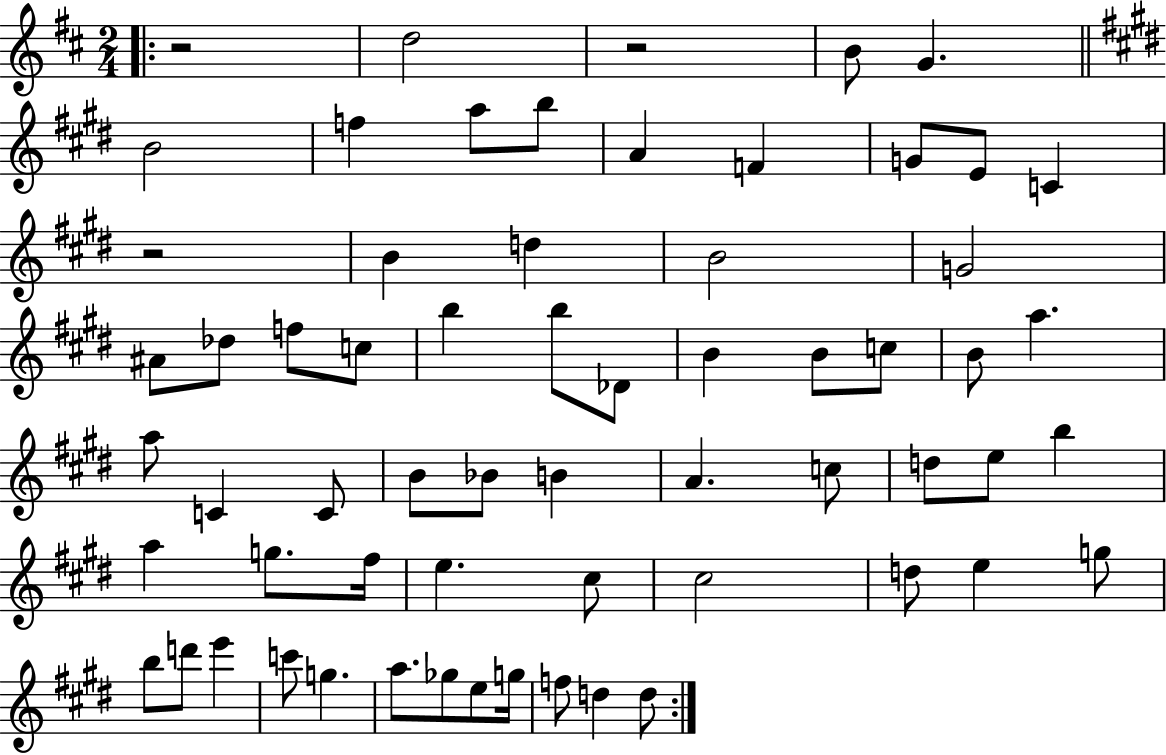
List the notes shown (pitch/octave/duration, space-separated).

R/h D5/h R/h B4/e G4/q. B4/h F5/q A5/e B5/e A4/q F4/q G4/e E4/e C4/q R/h B4/q D5/q B4/h G4/h A#4/e Db5/e F5/e C5/e B5/q B5/e Db4/e B4/q B4/e C5/e B4/e A5/q. A5/e C4/q C4/e B4/e Bb4/e B4/q A4/q. C5/e D5/e E5/e B5/q A5/q G5/e. F#5/s E5/q. C#5/e C#5/h D5/e E5/q G5/e B5/e D6/e E6/q C6/e G5/q. A5/e. Gb5/e E5/e G5/s F5/e D5/q D5/e